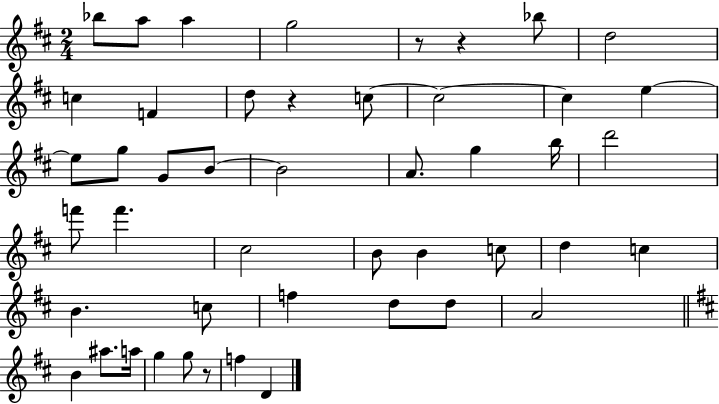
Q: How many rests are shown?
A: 4